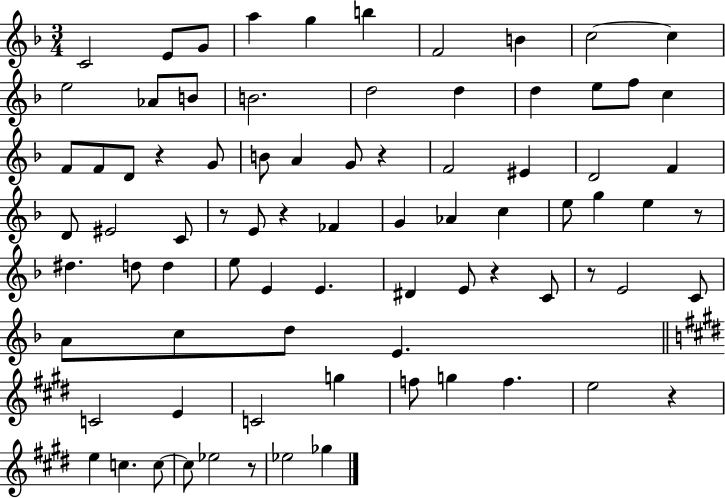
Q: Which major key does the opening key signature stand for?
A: F major